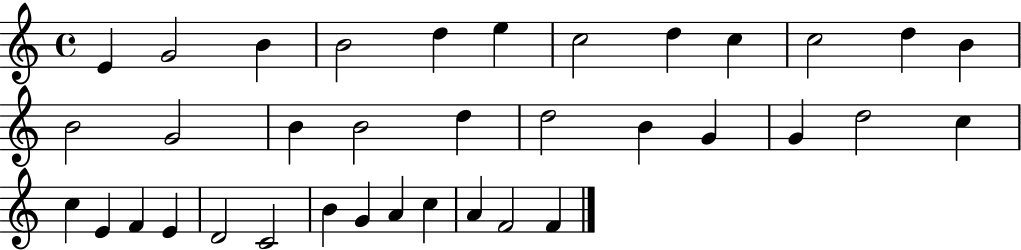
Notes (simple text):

E4/q G4/h B4/q B4/h D5/q E5/q C5/h D5/q C5/q C5/h D5/q B4/q B4/h G4/h B4/q B4/h D5/q D5/h B4/q G4/q G4/q D5/h C5/q C5/q E4/q F4/q E4/q D4/h C4/h B4/q G4/q A4/q C5/q A4/q F4/h F4/q